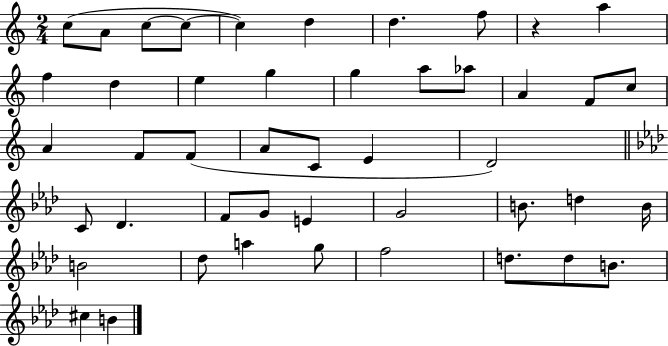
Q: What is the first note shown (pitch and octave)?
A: C5